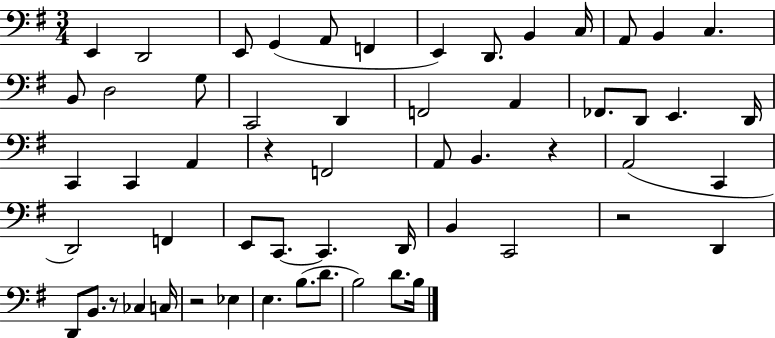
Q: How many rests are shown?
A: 5